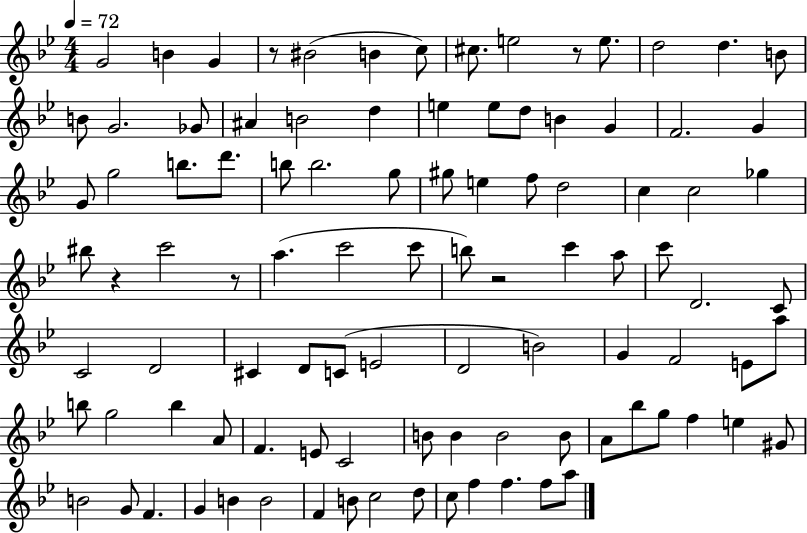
X:1
T:
M:4/4
L:1/8
Q:1/4=72
K:Bb
G4 =B2 G2 | z (^B4 =B2 c) | ^c3/2 =e4 z =e3/2 | d4 d3 =B |
=B G6 _G | ^A2 =B4 d2 | =e2 =e d =B2 G2 | F6 G2 |
G g4 =b3/2 d'3/2 | =b =b6 g | ^g =e2 f d4 | c2 c4 _g2 |
^b z2 c'4 z | (a3 c'4 c' | =b) z4 c'2 a | c' D6 C |
C4 D4 | ^C2 D (=C =E4 | D4 =B4) | G2 F4 =E a |
=b g4 =b2 A | F3 =E C4 | =B =B2 =B4 =B | A b g f2 =e2 ^G |
=B4 G F3 | G2 =B2 =B4 | F2 =B c4 d | c f2 f3 f a |]